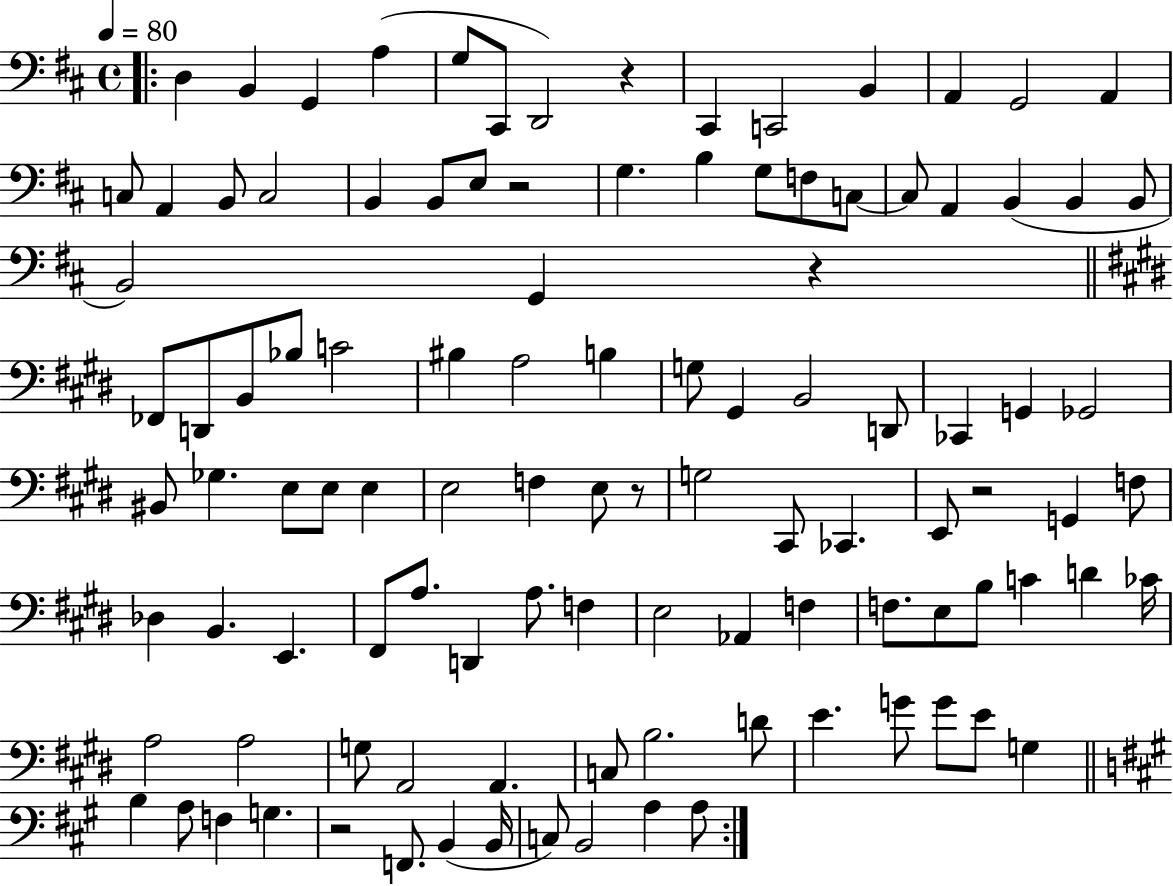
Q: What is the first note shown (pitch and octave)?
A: D3